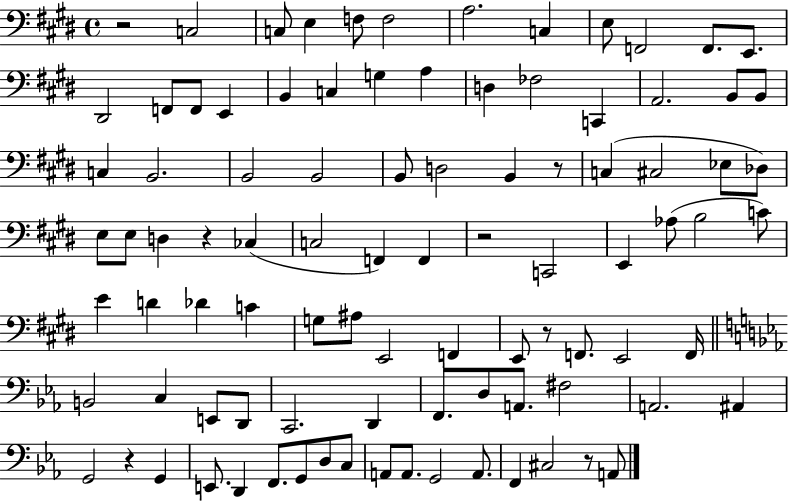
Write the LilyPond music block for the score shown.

{
  \clef bass
  \time 4/4
  \defaultTimeSignature
  \key e \major
  r2 c2 | c8 e4 f8 f2 | a2. c4 | e8 f,2 f,8. e,8. | \break dis,2 f,8 f,8 e,4 | b,4 c4 g4 a4 | d4 fes2 c,4 | a,2. b,8 b,8 | \break c4 b,2. | b,2 b,2 | b,8 d2 b,4 r8 | c4( cis2 ees8 des8) | \break e8 e8 d4 r4 ces4( | c2 f,4) f,4 | r2 c,2 | e,4 aes8( b2 c'8) | \break e'4 d'4 des'4 c'4 | g8 ais8 e,2 f,4 | e,8 r8 f,8. e,2 f,16 | \bar "||" \break \key ees \major b,2 c4 e,8 d,8 | c,2. d,4 | f,8. d8 a,8. fis2 | a,2. ais,4 | \break g,2 r4 g,4 | e,8. d,4 f,8. g,8 d8 c8 | a,8 a,8. g,2 a,8. | f,4 cis2 r8 a,8 | \break \bar "|."
}